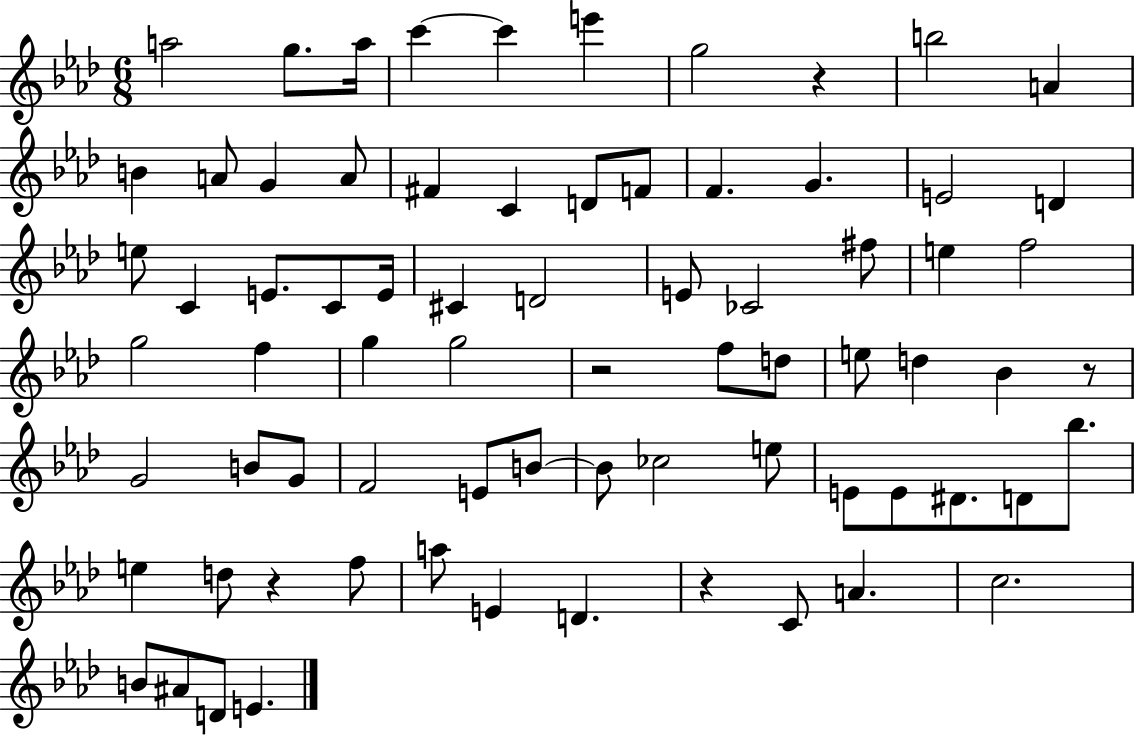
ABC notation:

X:1
T:
M:6/8
L:1/8
K:Ab
=a4 g3/2 =a/2 | c'2- c'2 =e'2 | g4 z2 | =b4 =A2 |
=B2 =A G2 =A | ^F2 C2 =D =F | F3 G3 | =E4 =D2 |
=e C2 =E3/2 C =E/2 | ^C2 =D4 | =E _C4 ^f | =e2 f4 |
g4 f2 | g2 g4 | z4 f =d | =e =d2 B2 z |
G4 =B G | F4 =E =B- | =B _c4 =e | =E =E ^D3/2 =D b3/2 |
=e2 =d z2 f | =a =E2 =D3 | z2 C =A3 | c6 |
=B ^A =D =E3 |]